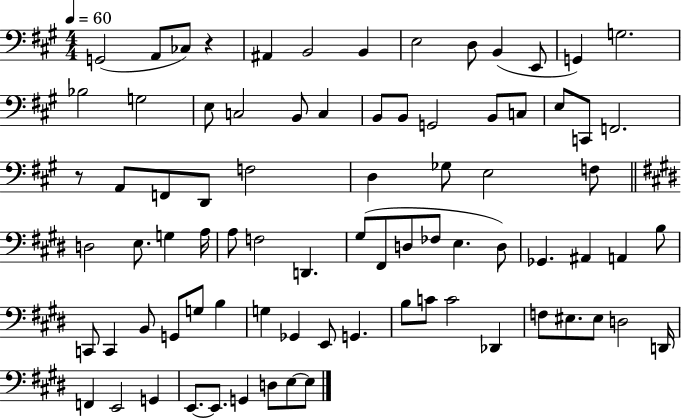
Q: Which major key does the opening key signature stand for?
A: A major